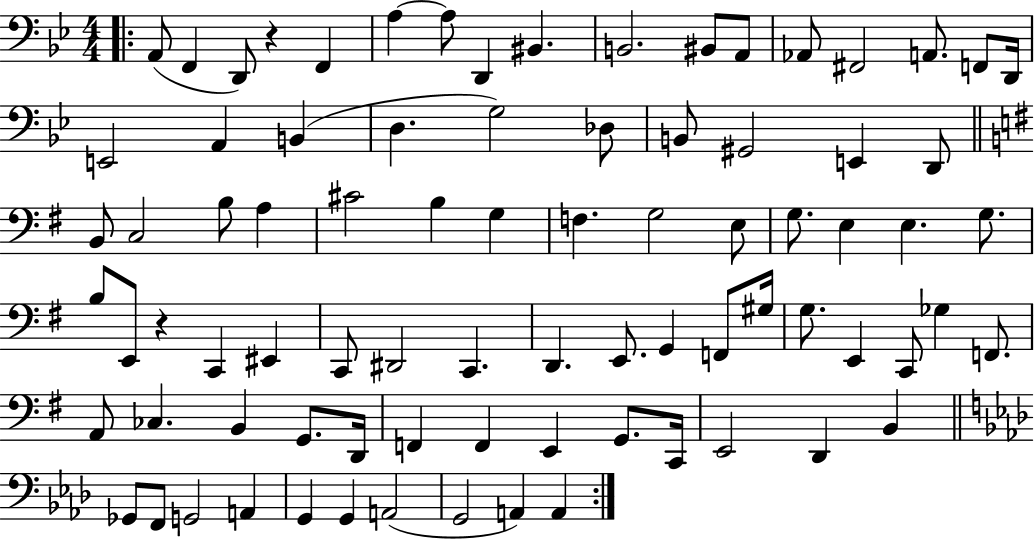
A2/e F2/q D2/e R/q F2/q A3/q A3/e D2/q B#2/q. B2/h. B#2/e A2/e Ab2/e F#2/h A2/e. F2/e D2/s E2/h A2/q B2/q D3/q. G3/h Db3/e B2/e G#2/h E2/q D2/e B2/e C3/h B3/e A3/q C#4/h B3/q G3/q F3/q. G3/h E3/e G3/e. E3/q E3/q. G3/e. B3/e E2/e R/q C2/q E#2/q C2/e D#2/h C2/q. D2/q. E2/e. G2/q F2/e G#3/s G3/e. E2/q C2/e Gb3/q F2/e. A2/e Cb3/q. B2/q G2/e. D2/s F2/q F2/q E2/q G2/e. C2/s E2/h D2/q B2/q Gb2/e F2/e G2/h A2/q G2/q G2/q A2/h G2/h A2/q A2/q